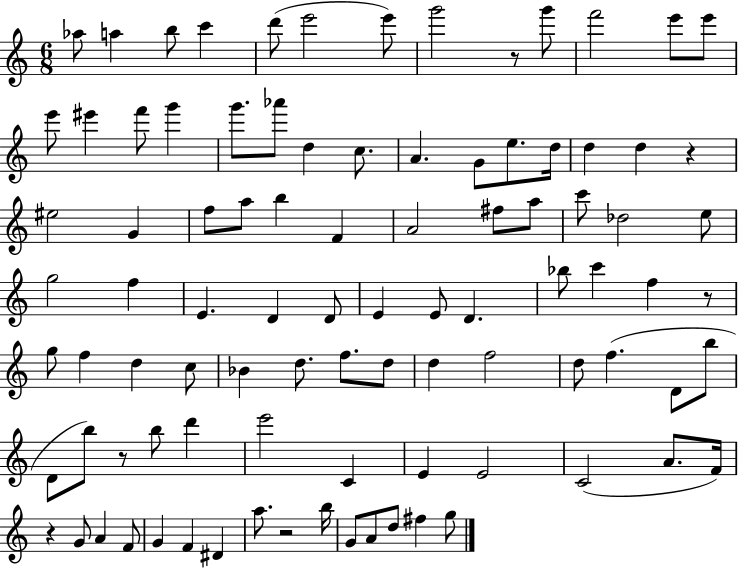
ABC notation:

X:1
T:
M:6/8
L:1/8
K:C
_a =a2 b c'2 | (d' e'4 e') | g'4 z g' | f'4 e' e' |
e' ^e'2 f' g'2 | g'3/2 _a' d2 c3/2 | A3 G e3/2 d/2 | d2 d2 z2 |
^e4 G2 | f a b2 F2 | A4 ^f a | c' _d4 e |
g4 f2 | E3 D2 D | E2 E D3 | _b c'2 f2 z |
g f2 d2 c | _B2 d3/2 f3/2 d | d2 f4 | d (f3 D b |
D b) z b d'2 | e'4 C2 | E2 E4 | (C4 A3/2 F/2) |
z2 G A2 F | G2 F2 ^D2 | a3/2 z4 b/2 | G A d ^f2 g |]